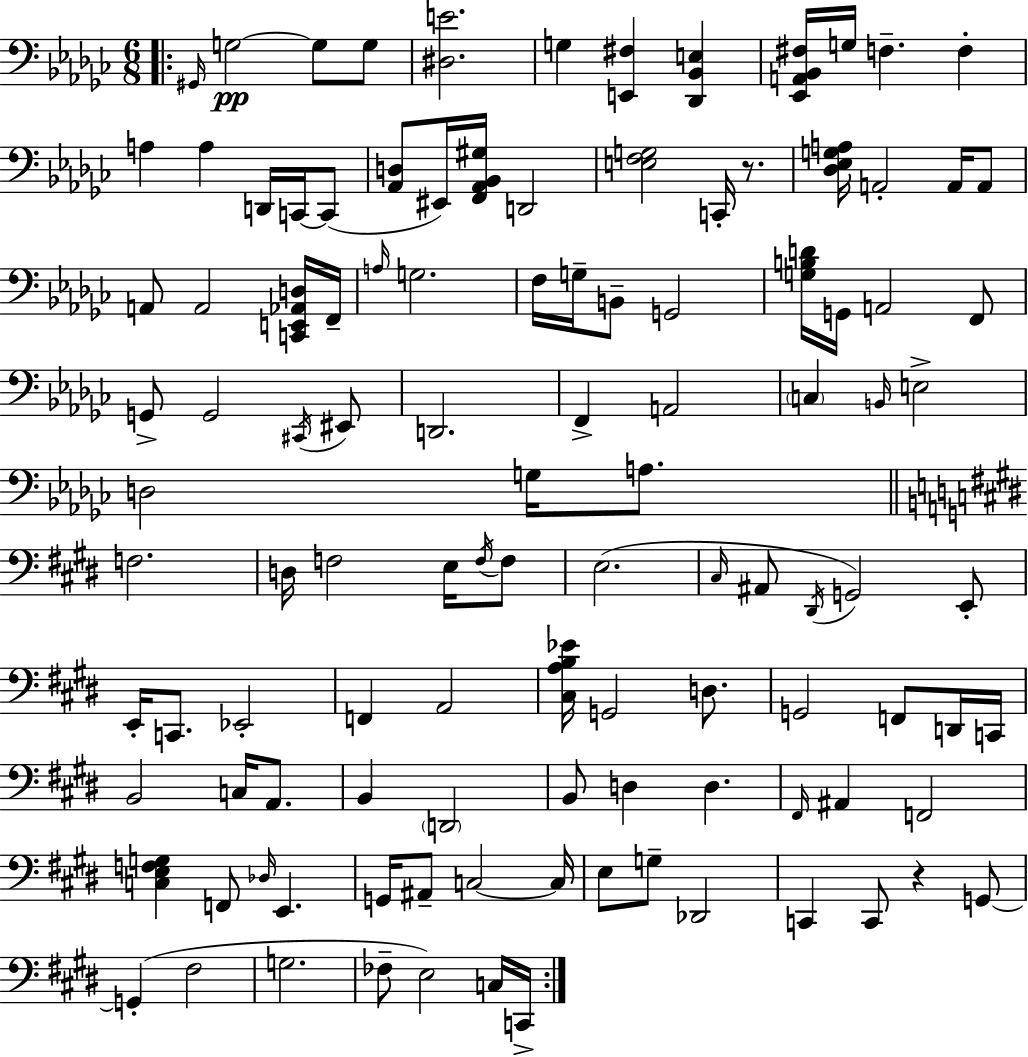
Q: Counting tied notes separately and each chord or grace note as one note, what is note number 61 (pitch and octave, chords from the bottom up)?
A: E3